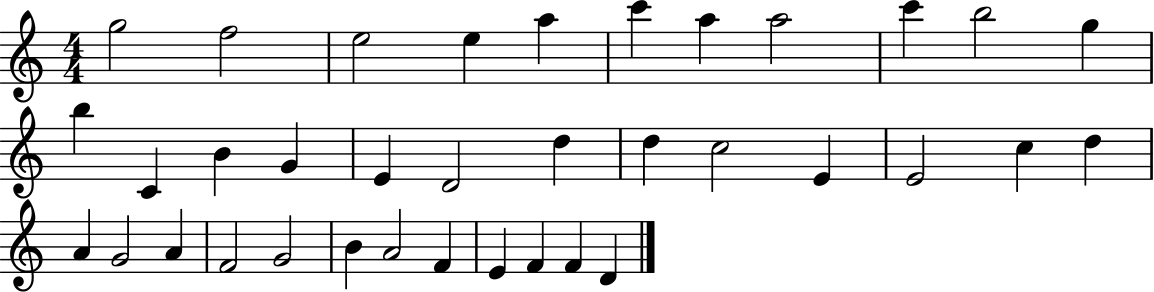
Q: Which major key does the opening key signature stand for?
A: C major